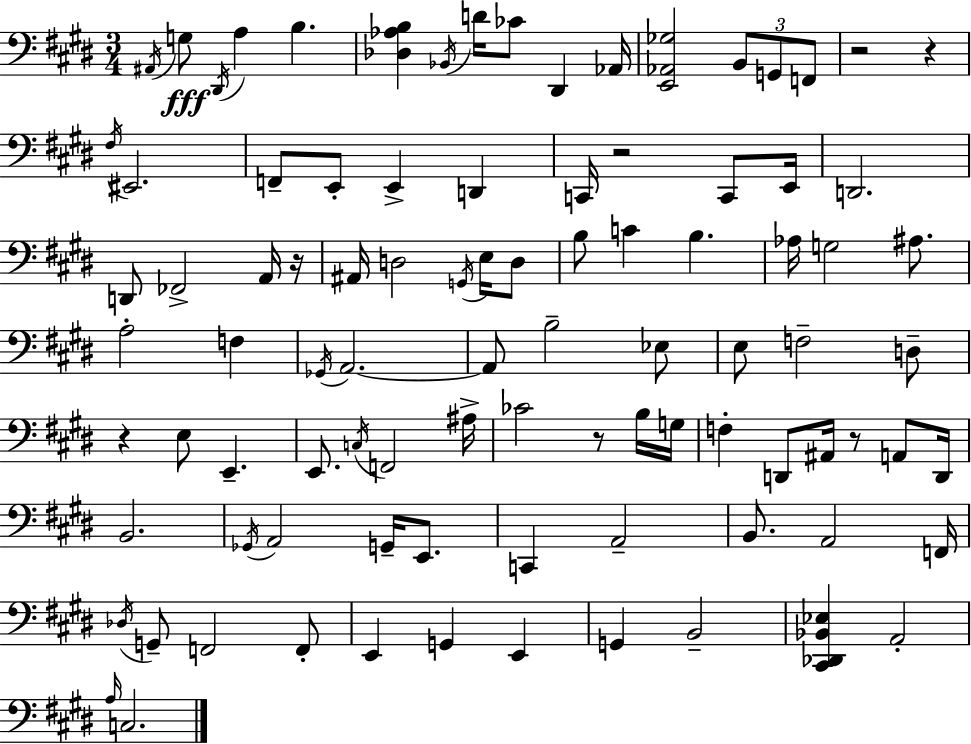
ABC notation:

X:1
T:
M:3/4
L:1/8
K:E clef=bass
{/^A,,/2} !fff!=G, {/D,,/2} =A,2 B,3 | [_D,_A,B,]2 {/_B,,/2} =D/2 _C ^D,,2 _A,,/2 | [E,,_A,,_G,]4 (3B,, =G,, =F,, | z4 z2 |
{/F,/2} ^E,,6 | !tenuto!=F,, .E,, !accent!E,,2 =D,,2 | =C,,/2 z4 =C,, E,,/2 | =D,,6 |
=D,, !accent!_F,,4 A,,/2 z/2 | ^A,,/2 =D,4 {/=G,,/2} E,/2 =D, | B, =C2 B,3 | _A,/2 =G,4 ^A,3/2 |
.A,4 =F,2 | {/_G,,/2} A,,6- | A,, !tenuto!B,4 _E, | E, !tenuto!=F,4 !tenuto!=D, |
z2 E, !tenuto!E,,3 | E,,3/2 {/=C,/2} =F,,4 !accent!^A,/2 | _C4 z B,/2 =G,/2 | .=F,2 =D,, ^A,,/2 z =A,, =D,,/2 |
B,,6 | {/_G,,/2} A,,4 !tenuto!=G,,/2 E,,3/2 | =C,,2 !tenuto!A,,4 | B,,3/2 A,,4 =F,,/2 |
{/_D,/2} !tenuto!=G,, =F,,4 .=F,, | E,,2 =G,,2 E,,2 | =G,,2 !tenuto!B,,4 | [C,,_D,,_B,,_E,]2 .A,,4 |
{A,/2} =C,6 |]